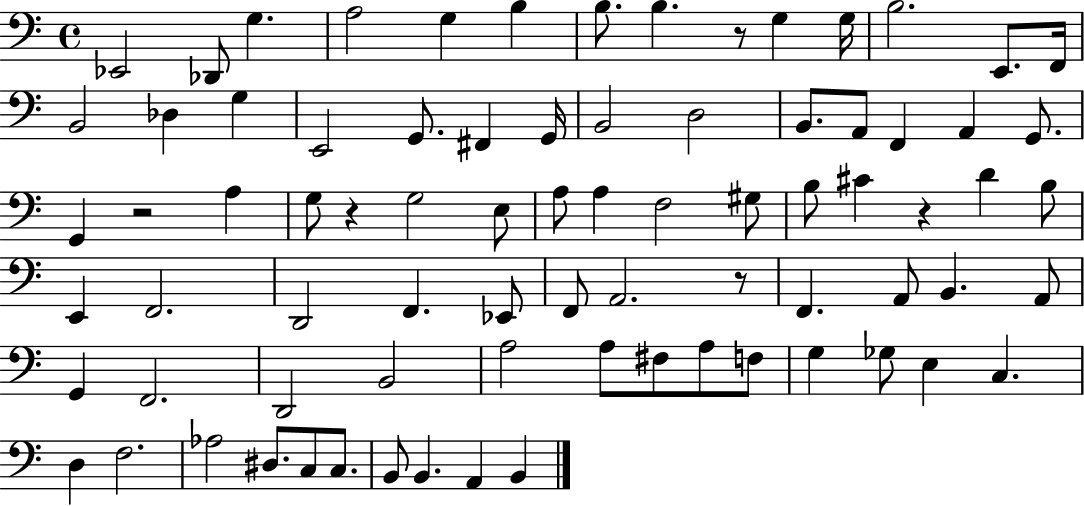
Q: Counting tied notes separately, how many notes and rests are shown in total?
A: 79